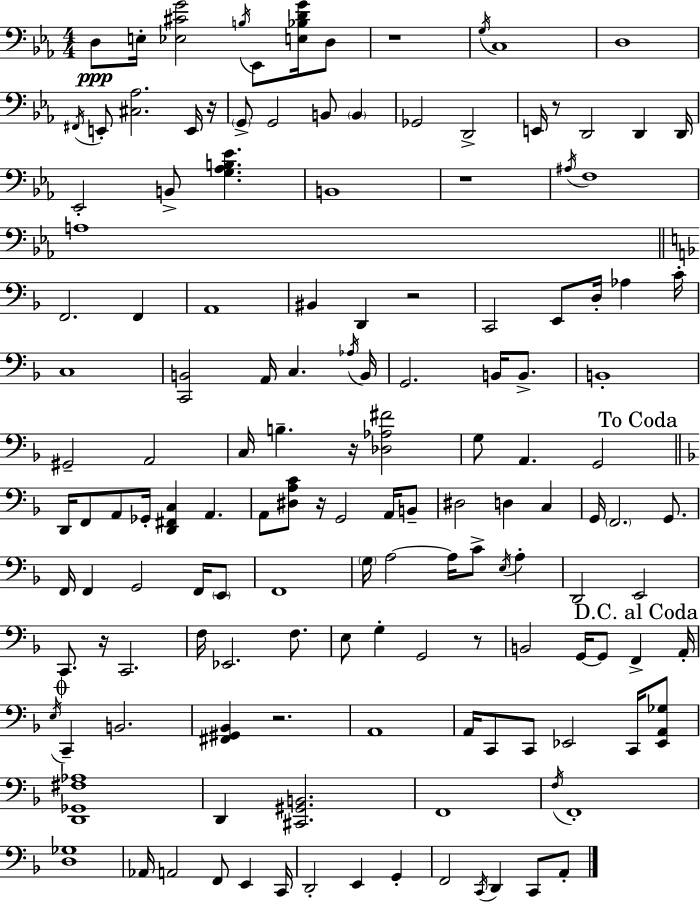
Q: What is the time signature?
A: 4/4